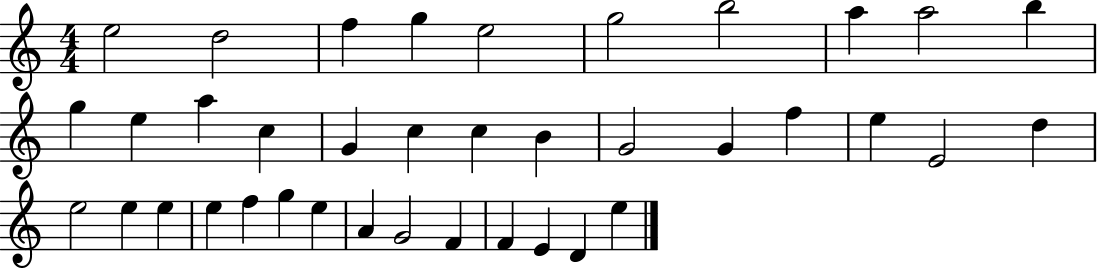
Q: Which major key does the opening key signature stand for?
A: C major